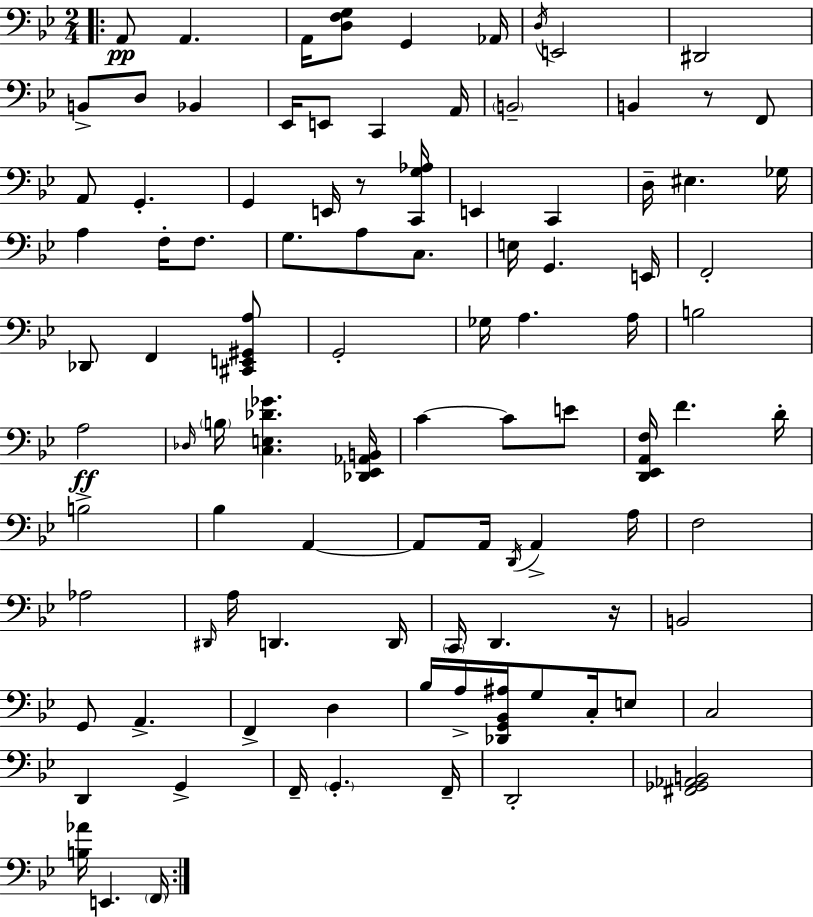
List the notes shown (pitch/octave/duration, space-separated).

A2/e A2/q. A2/s [D3,F3,G3]/e G2/q Ab2/s {D3/s} E2/h D#2/h B2/e D3/e Bb2/q Eb2/s E2/e C2/q A2/s B2/h B2/q R/e F2/e A2/e G2/q. G2/q E2/s R/e [C2,G3,Ab3]/s E2/q C2/q D3/s E#3/q. Gb3/s A3/q F3/s F3/e. G3/e. A3/e C3/e. E3/s G2/q. E2/s F2/h Db2/e F2/q [C#2,E2,G#2,A3]/e G2/h Gb3/s A3/q. A3/s B3/h A3/h {Db3/s} B3/s [C3,E3,Db4,Gb4]/q. [Db2,Eb2,Ab2,B2]/s C4/q C4/e E4/e [D2,Eb2,A2,F3]/s F4/q. D4/s B3/h Bb3/q A2/q A2/e A2/s {D2/s} A2/q A3/s F3/h Ab3/h {D#2/s} A3/s D2/q. D2/s C2/s D2/q. R/s B2/h G2/e A2/q. F2/q D3/q Bb3/s A3/s [Db2,G2,Bb2,A#3]/s G3/e C3/s E3/e C3/h D2/q G2/q F2/s G2/q. F2/s D2/h [F#2,Gb2,Ab2,B2]/h [B3,Ab4]/s E2/q. F2/s